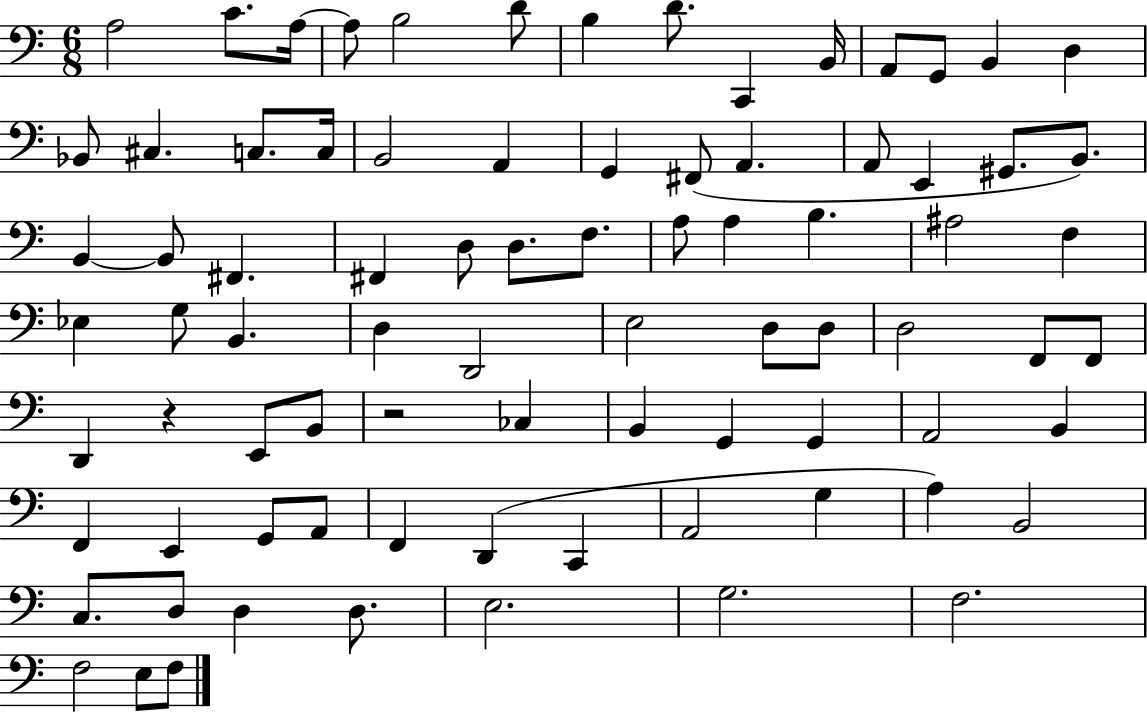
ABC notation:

X:1
T:
M:6/8
L:1/8
K:C clef=bass
A,4 C3/2 A,/2- | A, B,4 D | B,2 D3/2 C,,2 B,,/2 | A,, G,, B,,2 D,2 |
_B,, ^C,3 =C,3/2 =C,/2 | B,,4 A,,2 | G,,2 (^F,, A,,3 | A,, E,,2 ^G,,3/2 B,,3/2) |
B,,2- B,, ^F,,3 | ^F,,2 D, D,3/2 =F,3/2 | A, A,2 B,3 | ^A,4 F,2 |
_E,2 G, B,,3 | D,2 D,,4 | E,4 D, D, | D,4 F,, F,, |
D,,2 z2 E,, B,, | z4 _C,2 | B,,2 G,,2 G,,2 | A,,4 B,,2 |
F,,2 E,,2 G,, A,, | F,,2 (D,,2 C,,2 | A,,4 G,2 | A,2) B,,4 |
C,3/2 D, D,2 D,3/2 | E,6 | G,6 | F,6 |
F,4 E, F, |]